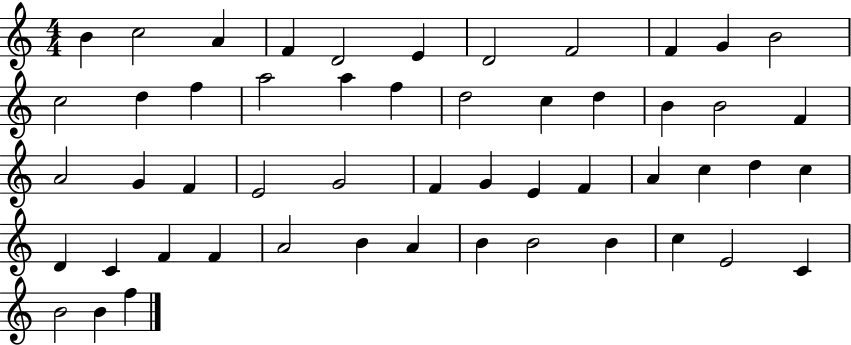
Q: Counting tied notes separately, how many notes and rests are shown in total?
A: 52